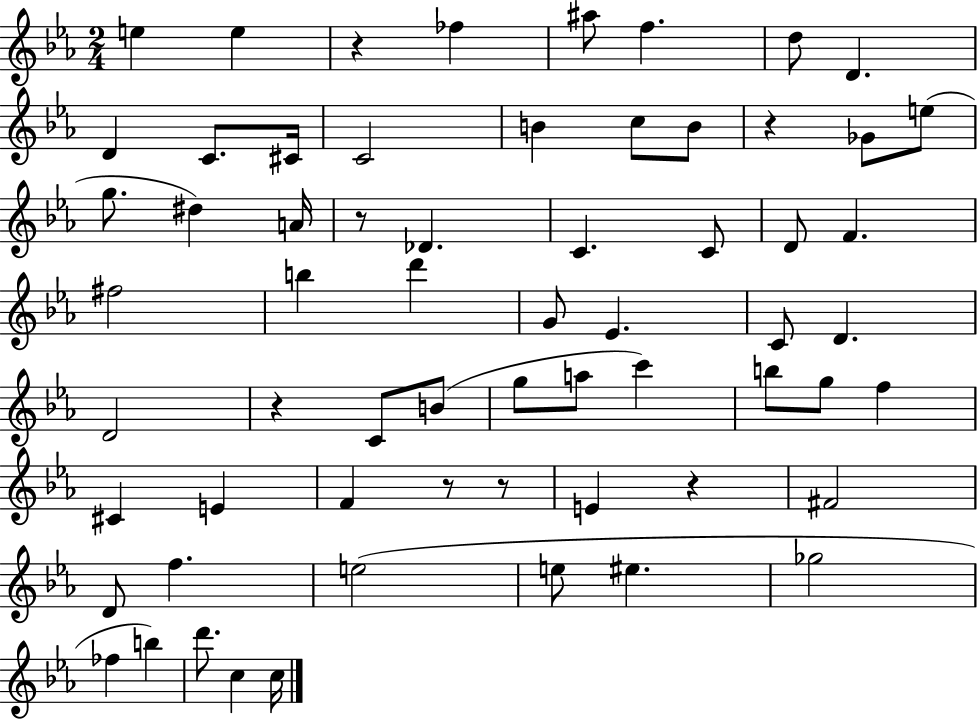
E5/q E5/q R/q Fb5/q A#5/e F5/q. D5/e D4/q. D4/q C4/e. C#4/s C4/h B4/q C5/e B4/e R/q Gb4/e E5/e G5/e. D#5/q A4/s R/e Db4/q. C4/q. C4/e D4/e F4/q. F#5/h B5/q D6/q G4/e Eb4/q. C4/e D4/q. D4/h R/q C4/e B4/e G5/e A5/e C6/q B5/e G5/e F5/q C#4/q E4/q F4/q R/e R/e E4/q R/q F#4/h D4/e F5/q. E5/h E5/e E#5/q. Gb5/h Fb5/q B5/q D6/e. C5/q C5/s